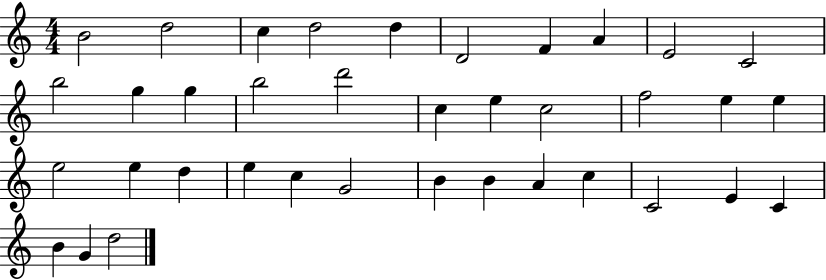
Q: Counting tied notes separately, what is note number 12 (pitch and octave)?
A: G5